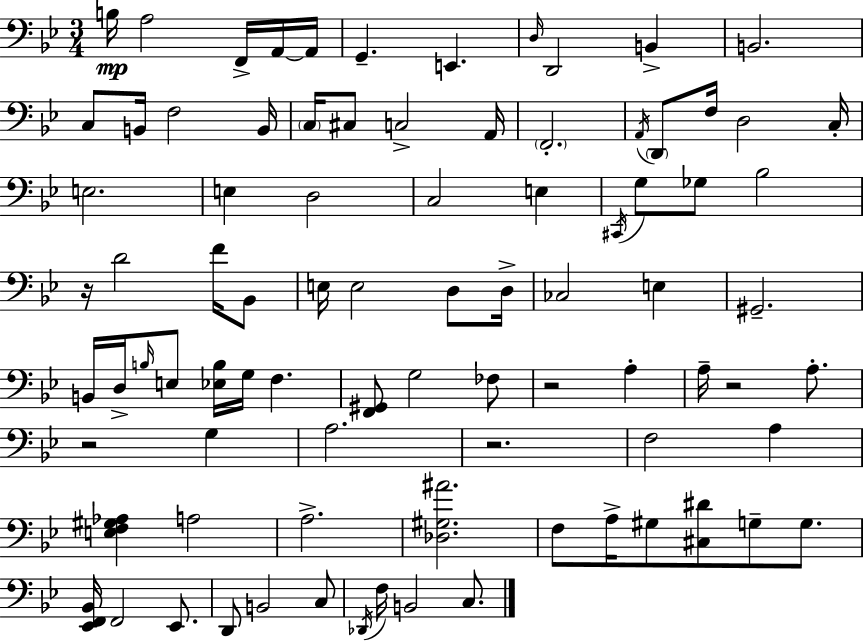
X:1
T:
M:3/4
L:1/8
K:Gm clef=bass
!mp!=B,/2 A,4 !accent!F,,/2 A,,/2- A,,/2 | !tenuto!G,,3 =E,,3 | {D,/2} D,,4 !accent!=B,,2 | =B,,6 |
C, =B,,/2 F,4 =B,,/2 | C,/2 ^C, !accent!=C,4 A,,/2 | .F,,6 | {/A,,/2} D,, F,/2 D,4 .C,/2 |
=E,6 | =E,2 D,4 | C,4 =E,2 | {/^C,,/2} G, _G, B,4 |
z/2 D4 F/2 B,, | =E,/2 =E,4 D, !accent!D,/2 | _C,4 =E,2 | !tenuto!^G,,6 |
=B,,/2 !accent!D,/2 {=B,/2} =E, [_E,=B,]/2 G,/2 F,3 | [F,,^G,,] =G,4 _F, | z4 .A,2 | !tenuto!A,/2 z4 .A,3/2 |
z4 G,2 | A,6 | z6 | F,4 A,2 |
[=E,F,^G,_A,]2 =A,4 | !accent!A,6 | [_D,^G,^A]6 | F, !accent!A,/2 ^G, [^C,^D] !tenuto!=G, =G,3/2 |
[E,,F,,B,,]/2 F,,4 E,,3/2 | D,, =B,,4 C, | {/_D,,/2} F,/2 =B,,4 C,3/2 |]